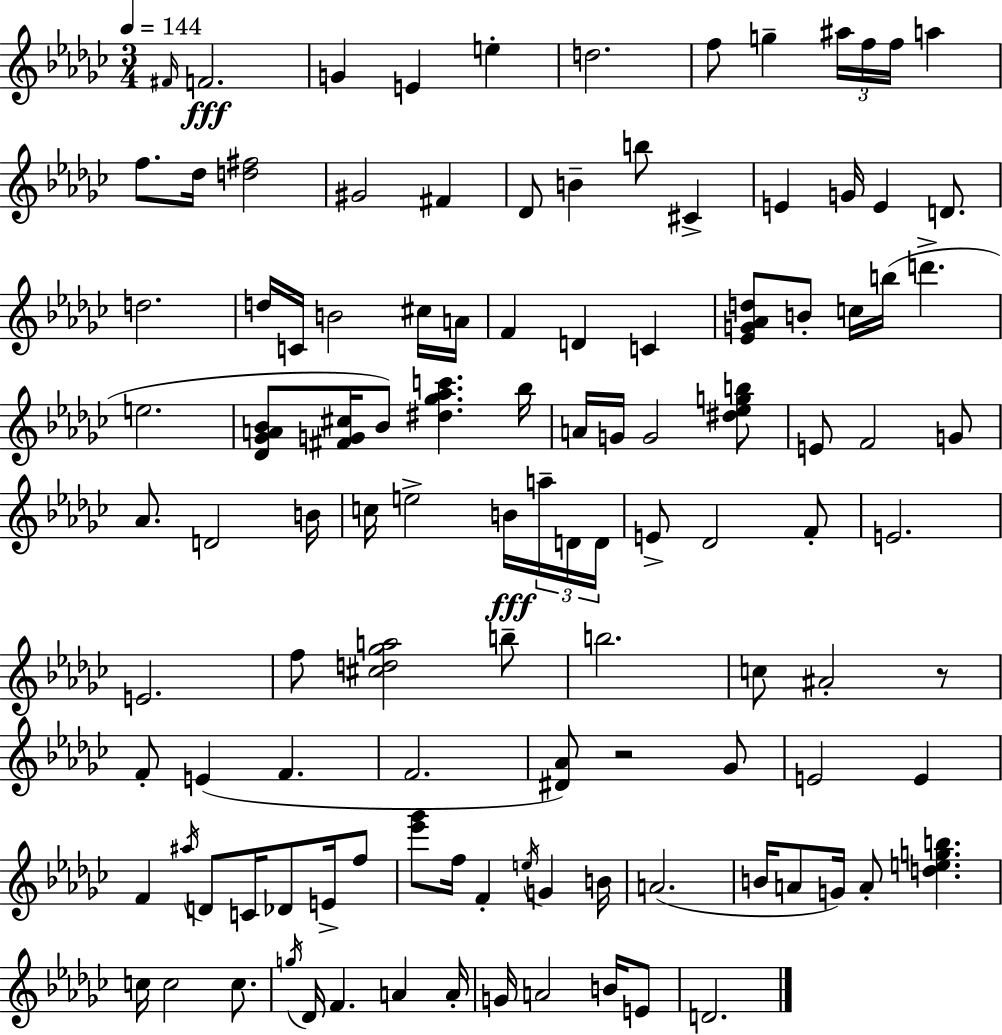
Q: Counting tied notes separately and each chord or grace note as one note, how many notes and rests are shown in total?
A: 114